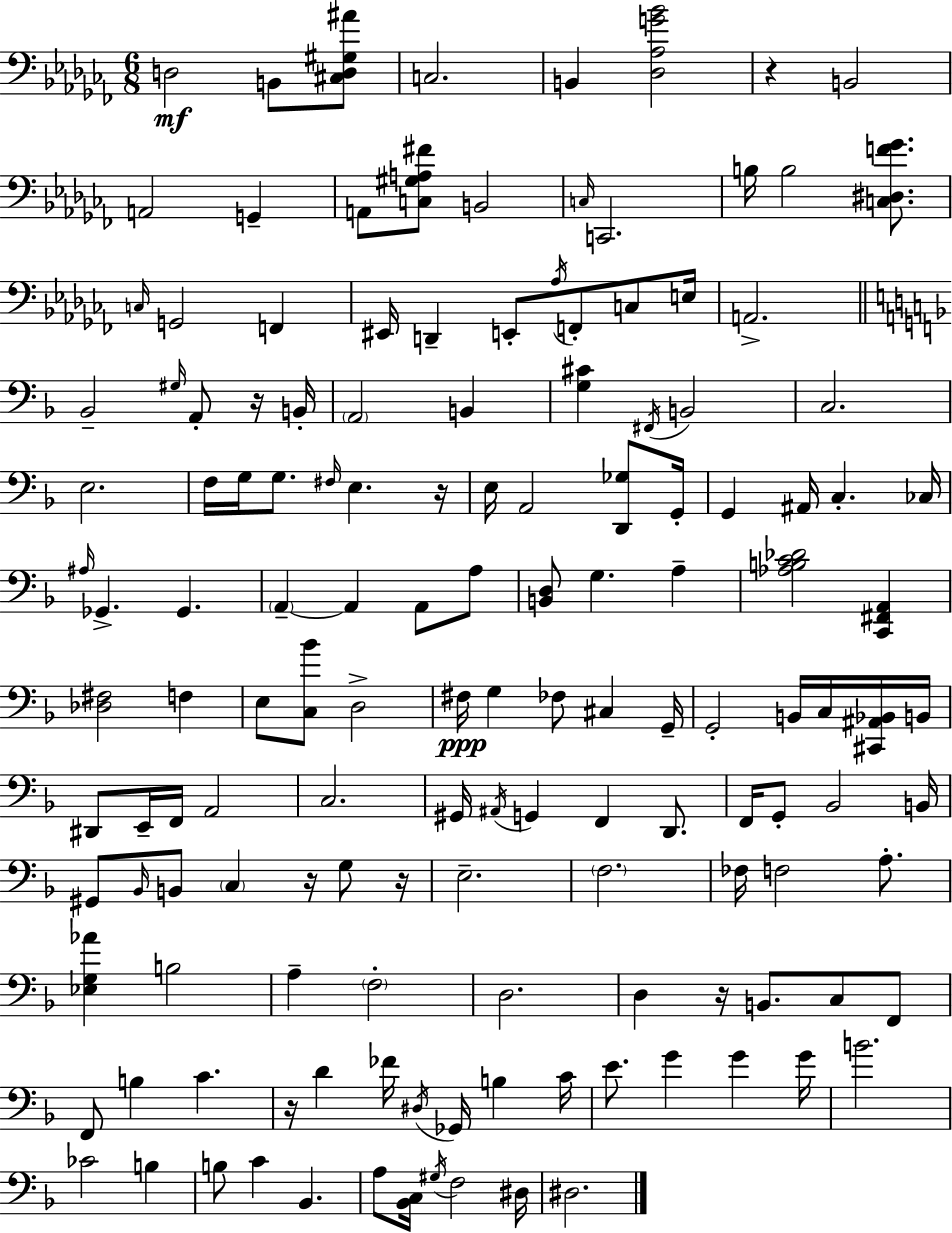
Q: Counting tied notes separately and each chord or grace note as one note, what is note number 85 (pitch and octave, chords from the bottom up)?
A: G#2